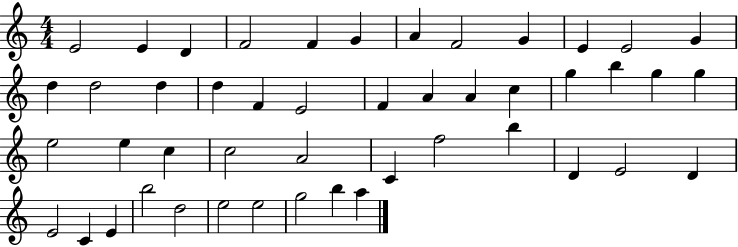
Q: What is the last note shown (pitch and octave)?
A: A5